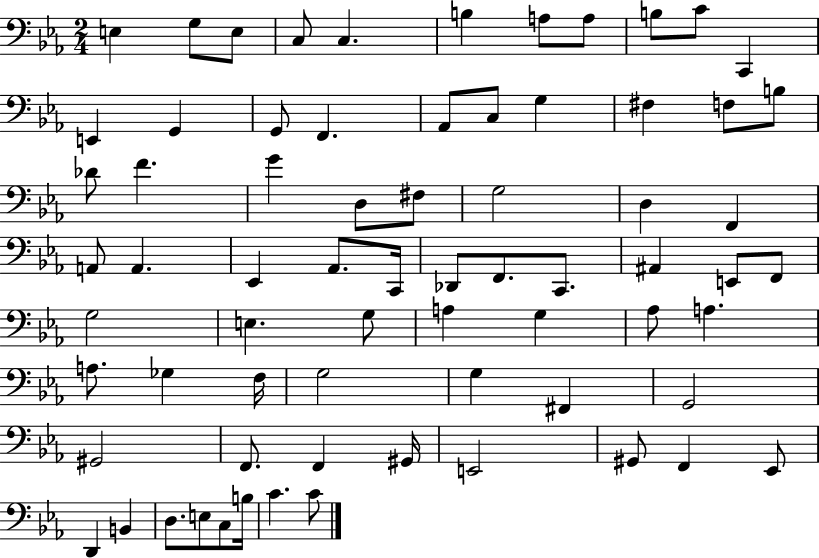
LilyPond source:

{
  \clef bass
  \numericTimeSignature
  \time 2/4
  \key ees \major
  e4 g8 e8 | c8 c4. | b4 a8 a8 | b8 c'8 c,4 | \break e,4 g,4 | g,8 f,4. | aes,8 c8 g4 | fis4 f8 b8 | \break des'8 f'4. | g'4 d8 fis8 | g2 | d4 f,4 | \break a,8 a,4. | ees,4 aes,8. c,16 | des,8 f,8. c,8. | ais,4 e,8 f,8 | \break g2 | e4. g8 | a4 g4 | aes8 a4. | \break a8. ges4 f16 | g2 | g4 fis,4 | g,2 | \break gis,2 | f,8. f,4 gis,16 | e,2 | gis,8 f,4 ees,8 | \break d,4 b,4 | d8. e8 c8 b16 | c'4. c'8 | \bar "|."
}